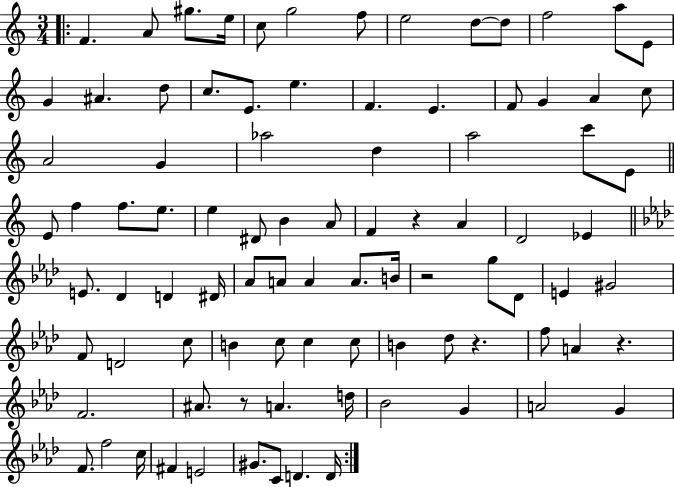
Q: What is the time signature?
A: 3/4